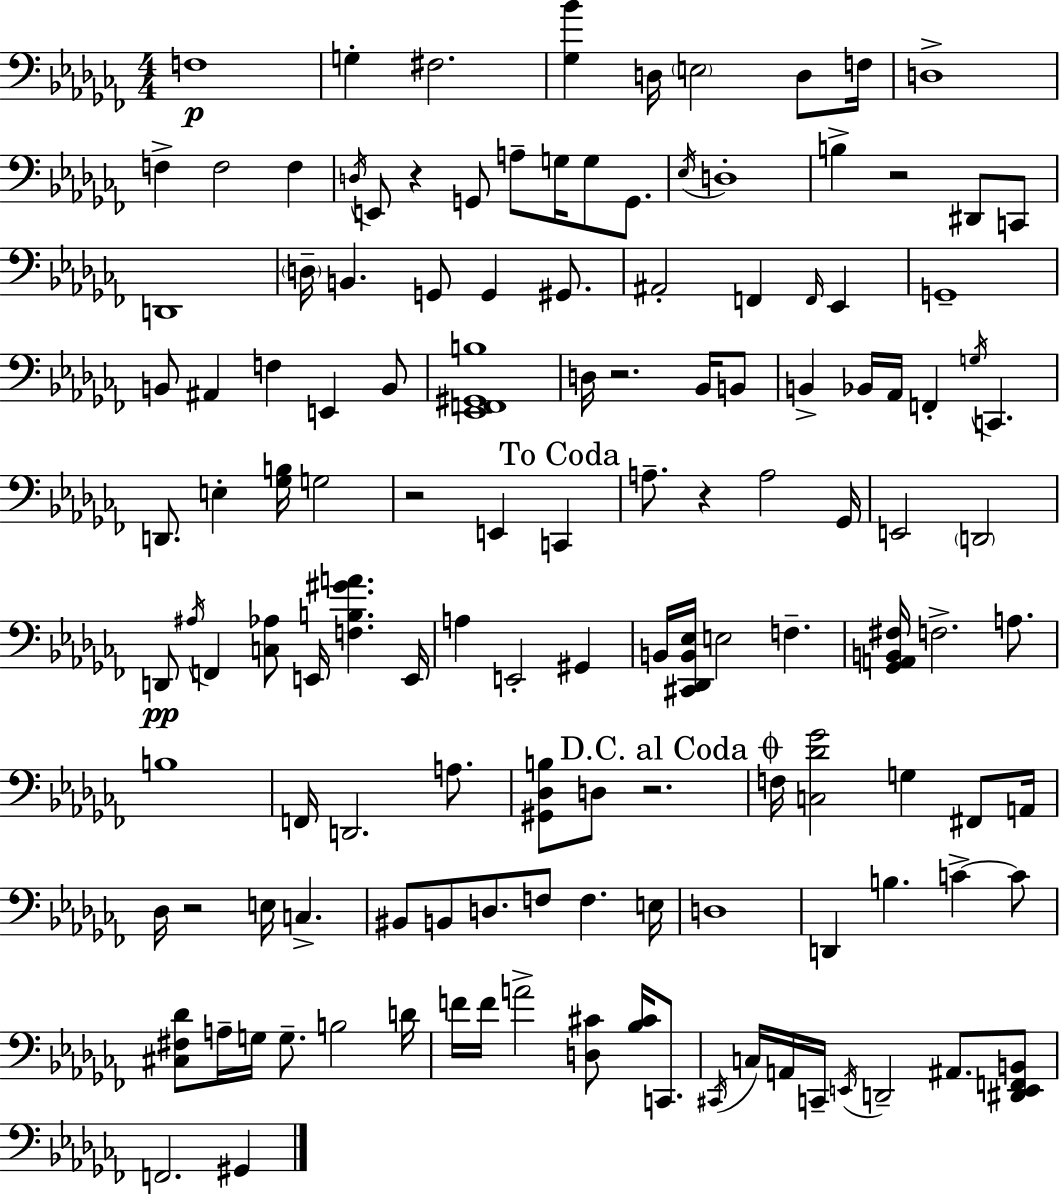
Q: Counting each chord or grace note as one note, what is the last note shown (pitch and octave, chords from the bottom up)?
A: G#2